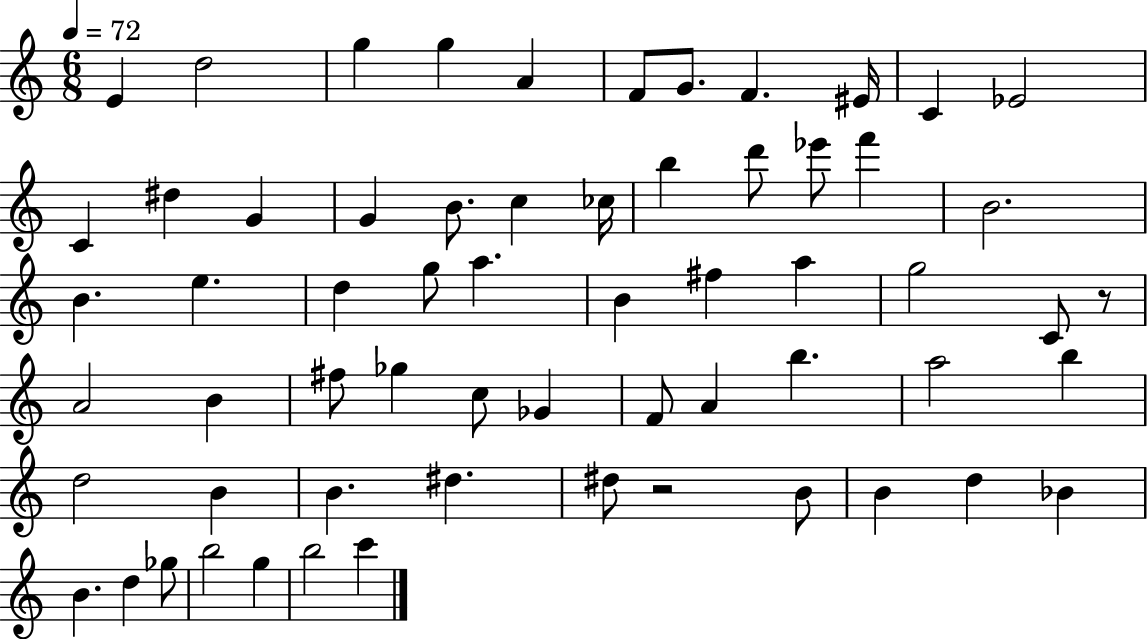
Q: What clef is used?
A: treble